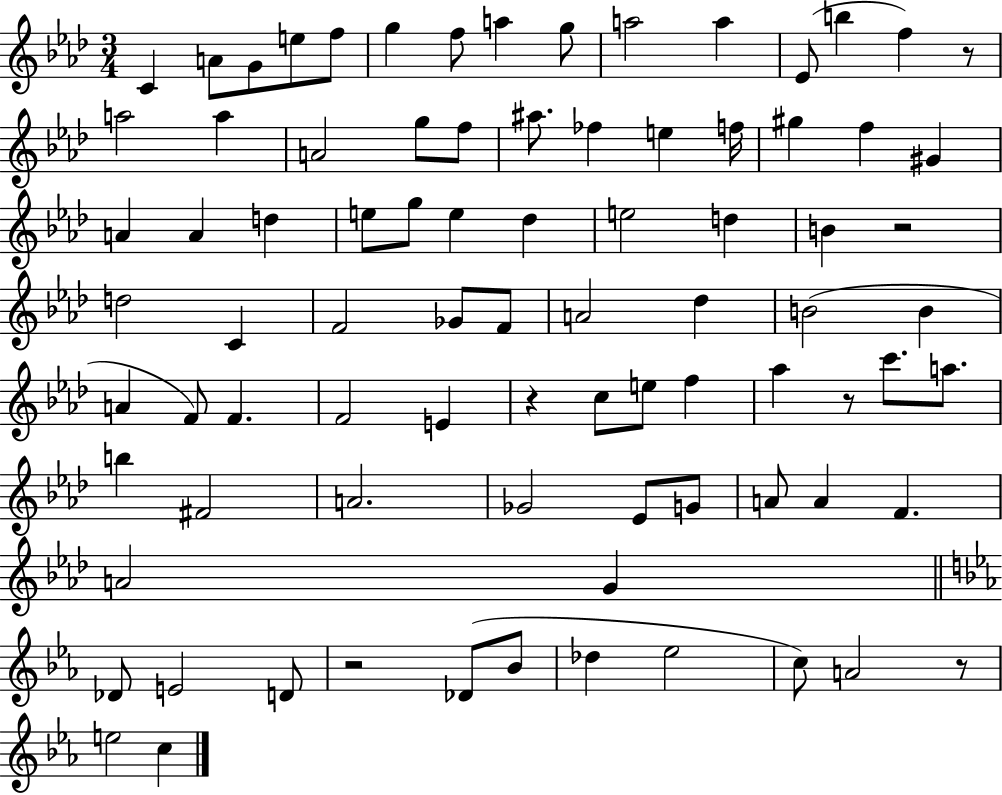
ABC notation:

X:1
T:
M:3/4
L:1/8
K:Ab
C2 =A G =e f | g2 f =a2 g | =a4 =a2 | (E =b2 f2) z |
=a4 =a2 | =A4 g f | ^a3/2 _f2 =e2 =f/2 | ^g2 f2 ^G2 |
=A2 =A2 =d2 | =e g =e2 d2 | =e4 =d2 | =B2 z4 |
=d4 C2 | F4 _G F | =A4 d2 | (=B4 =B2 |
=A2 F) F3 | F4 =E2 | z2 c =e f2 | a2 z c'3/2 =a3/2 |
=b2 ^F4 | =A6 | _G4 E =G | =A =A2 F3 |
=A4 G2 ||
K:Cm
_D =E4 =D | z4 (_D B | _d2 e4 | c) =A4 z |
=e4 c2 |]